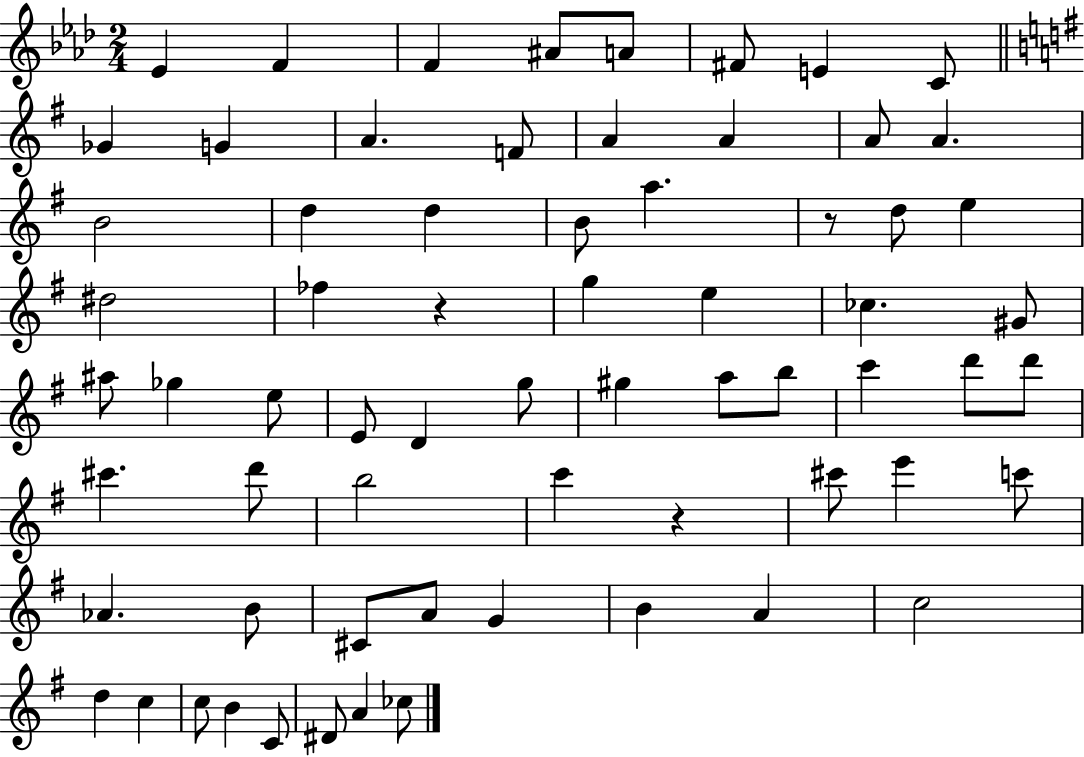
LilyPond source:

{
  \clef treble
  \numericTimeSignature
  \time 2/4
  \key aes \major
  ees'4 f'4 | f'4 ais'8 a'8 | fis'8 e'4 c'8 | \bar "||" \break \key e \minor ges'4 g'4 | a'4. f'8 | a'4 a'4 | a'8 a'4. | \break b'2 | d''4 d''4 | b'8 a''4. | r8 d''8 e''4 | \break dis''2 | fes''4 r4 | g''4 e''4 | ces''4. gis'8 | \break ais''8 ges''4 e''8 | e'8 d'4 g''8 | gis''4 a''8 b''8 | c'''4 d'''8 d'''8 | \break cis'''4. d'''8 | b''2 | c'''4 r4 | cis'''8 e'''4 c'''8 | \break aes'4. b'8 | cis'8 a'8 g'4 | b'4 a'4 | c''2 | \break d''4 c''4 | c''8 b'4 c'8 | dis'8 a'4 ces''8 | \bar "|."
}